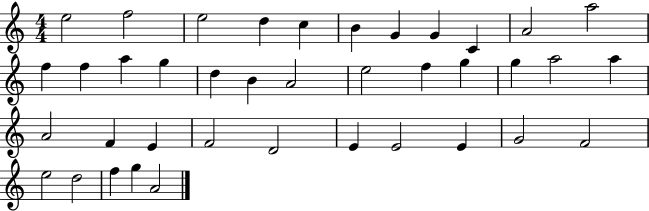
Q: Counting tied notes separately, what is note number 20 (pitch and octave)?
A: F5